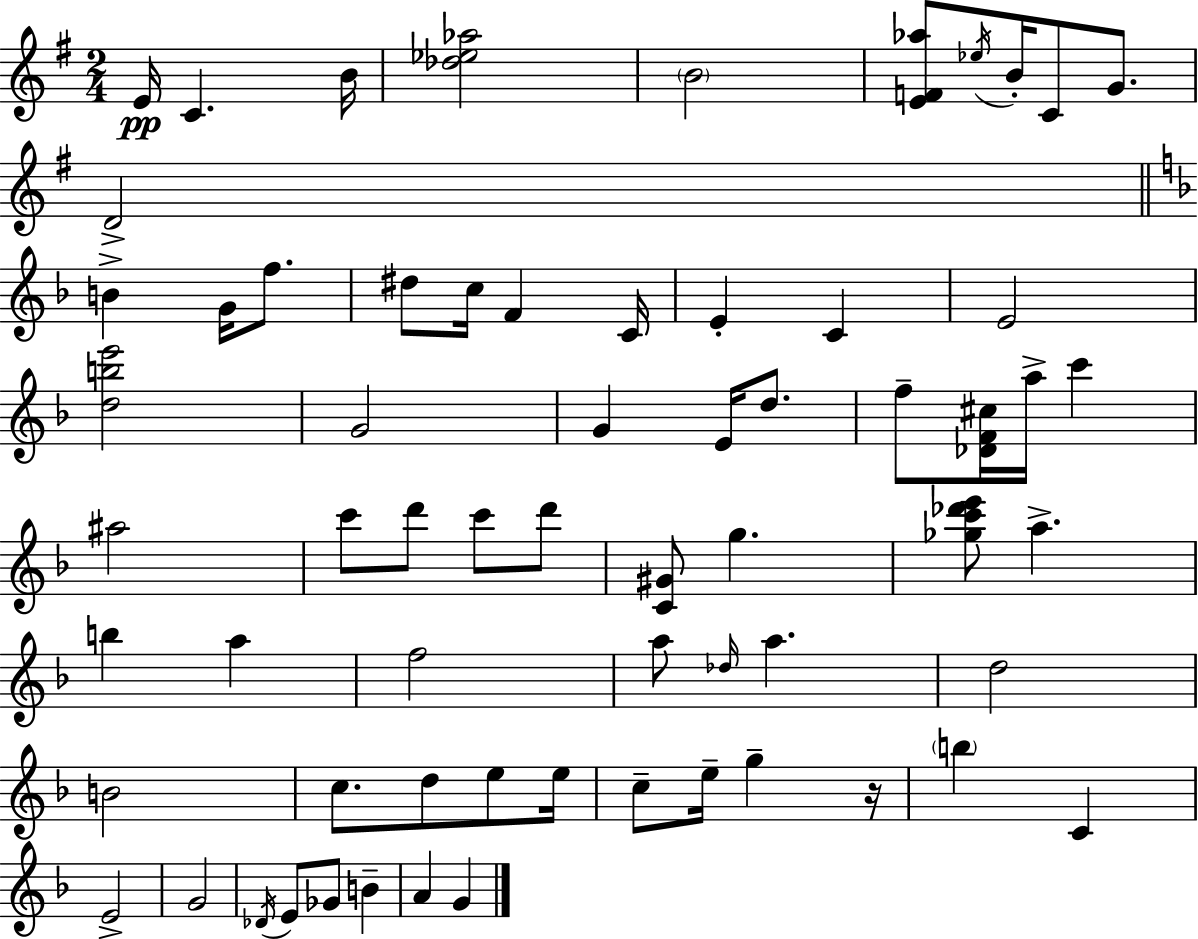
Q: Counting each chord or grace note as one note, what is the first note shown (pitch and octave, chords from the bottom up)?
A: E4